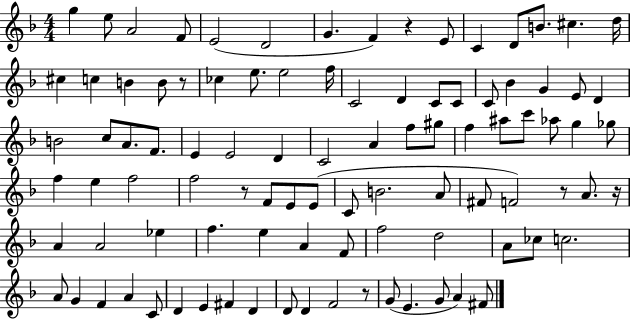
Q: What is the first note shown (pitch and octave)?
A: G5